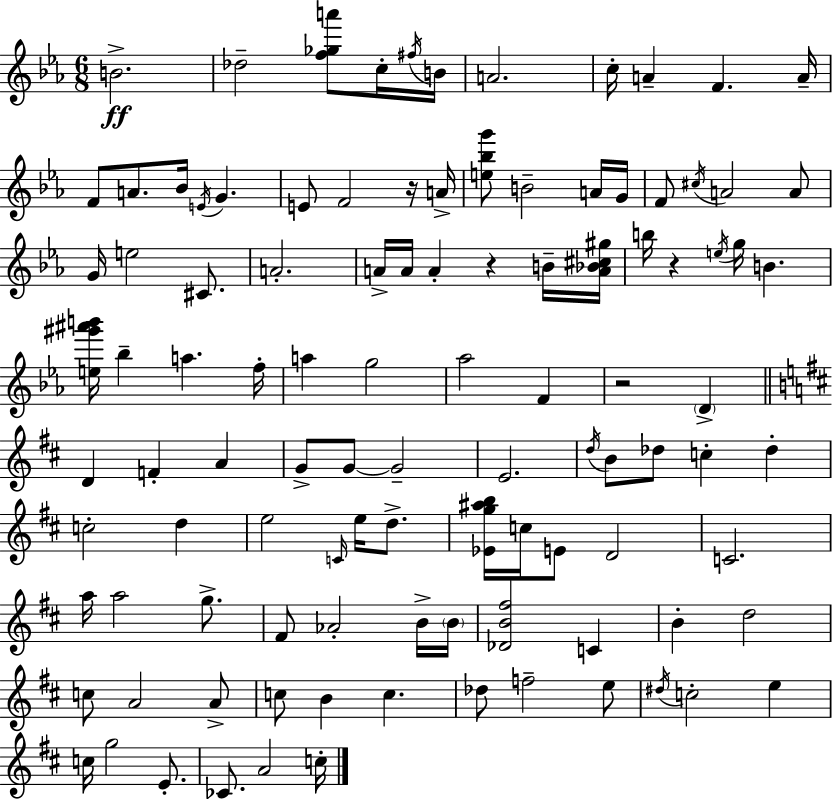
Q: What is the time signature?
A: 6/8